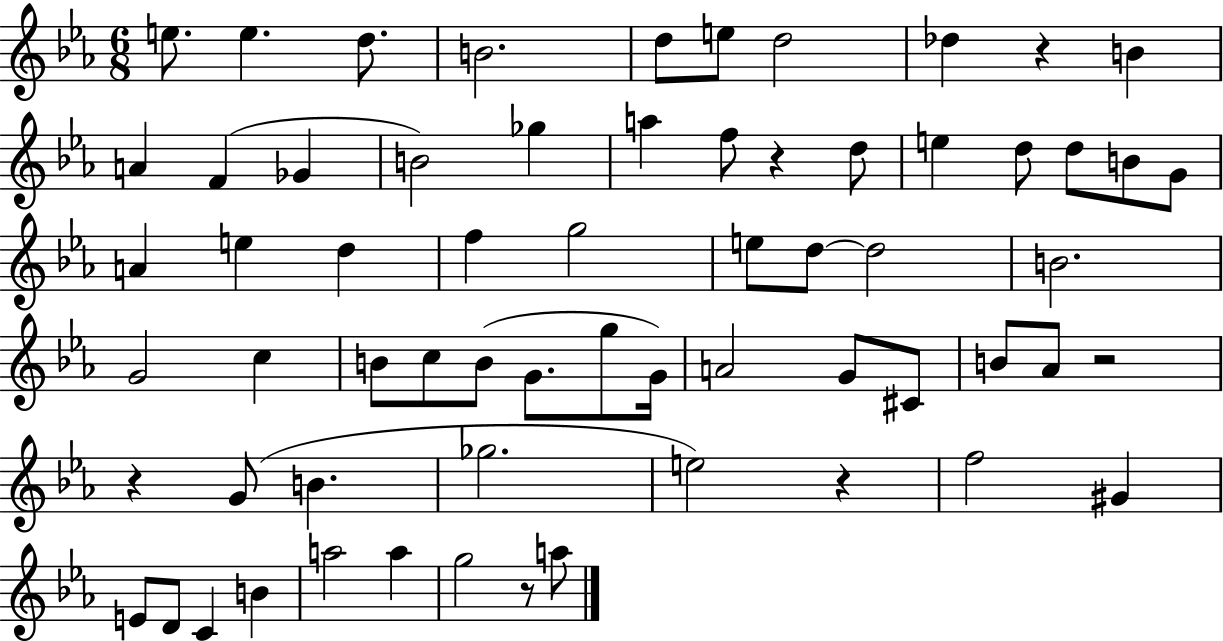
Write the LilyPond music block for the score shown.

{
  \clef treble
  \numericTimeSignature
  \time 6/8
  \key ees \major
  e''8. e''4. d''8. | b'2. | d''8 e''8 d''2 | des''4 r4 b'4 | \break a'4 f'4( ges'4 | b'2) ges''4 | a''4 f''8 r4 d''8 | e''4 d''8 d''8 b'8 g'8 | \break a'4 e''4 d''4 | f''4 g''2 | e''8 d''8~ d''2 | b'2. | \break g'2 c''4 | b'8 c''8 b'8( g'8. g''8 g'16) | a'2 g'8 cis'8 | b'8 aes'8 r2 | \break r4 g'8( b'4. | ges''2. | e''2) r4 | f''2 gis'4 | \break e'8 d'8 c'4 b'4 | a''2 a''4 | g''2 r8 a''8 | \bar "|."
}